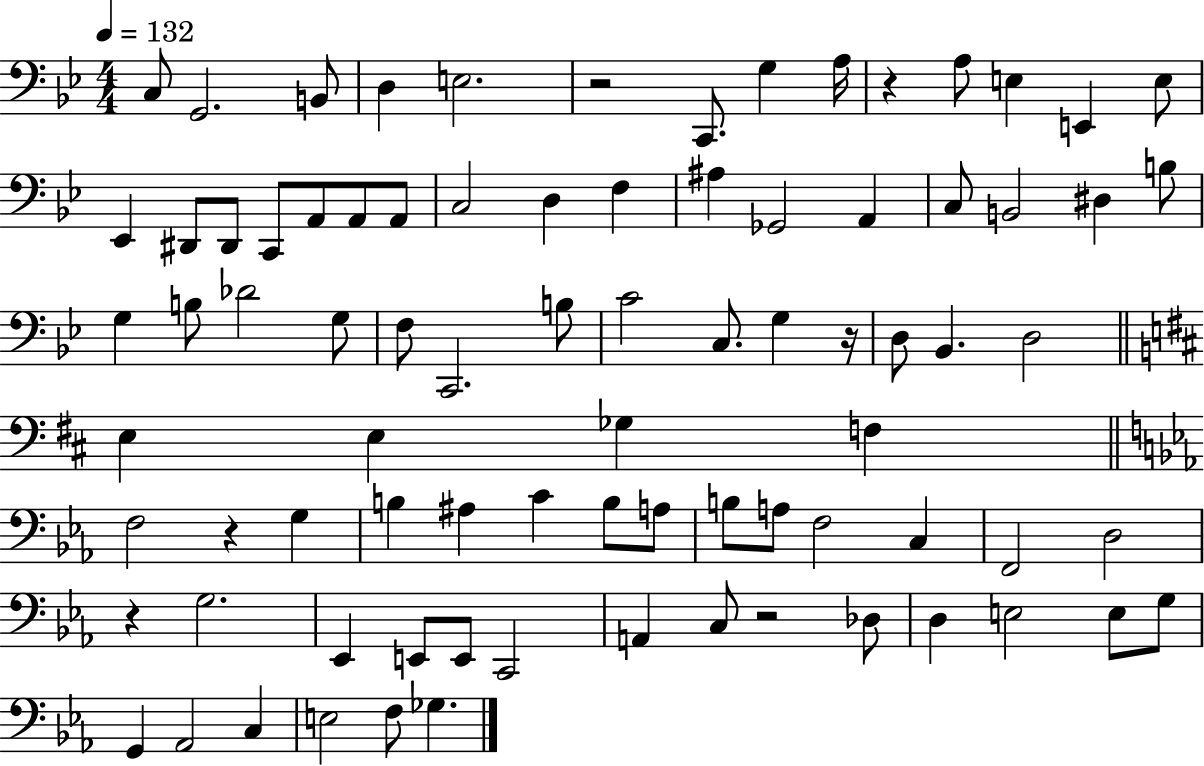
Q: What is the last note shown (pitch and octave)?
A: Gb3